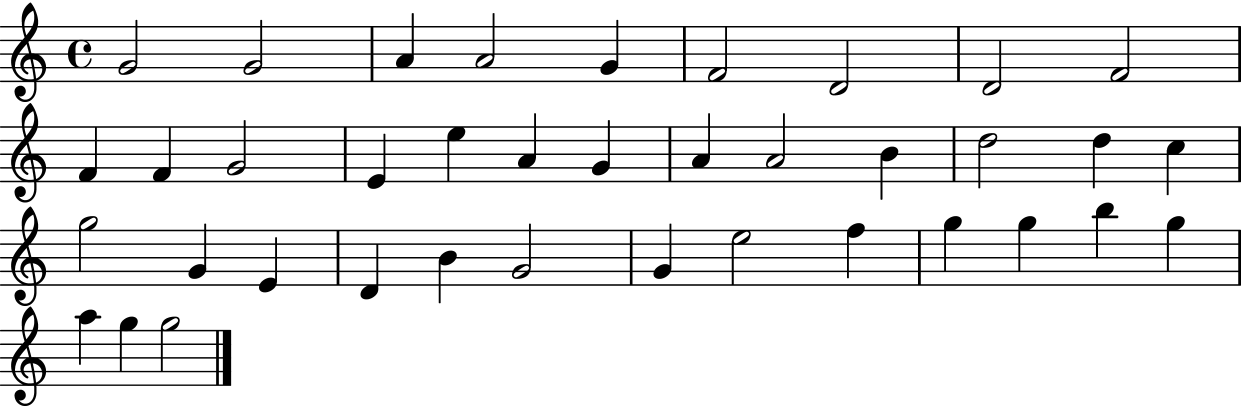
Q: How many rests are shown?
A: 0